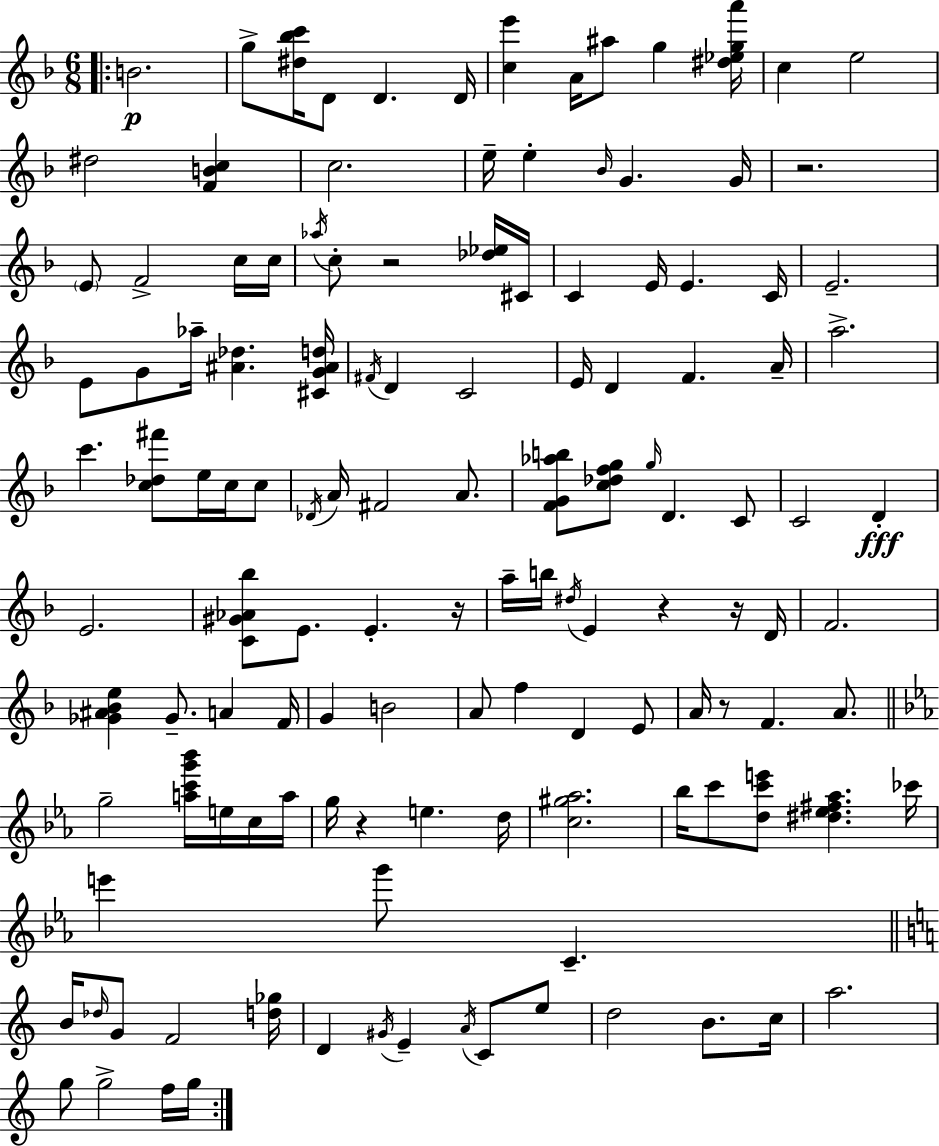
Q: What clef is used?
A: treble